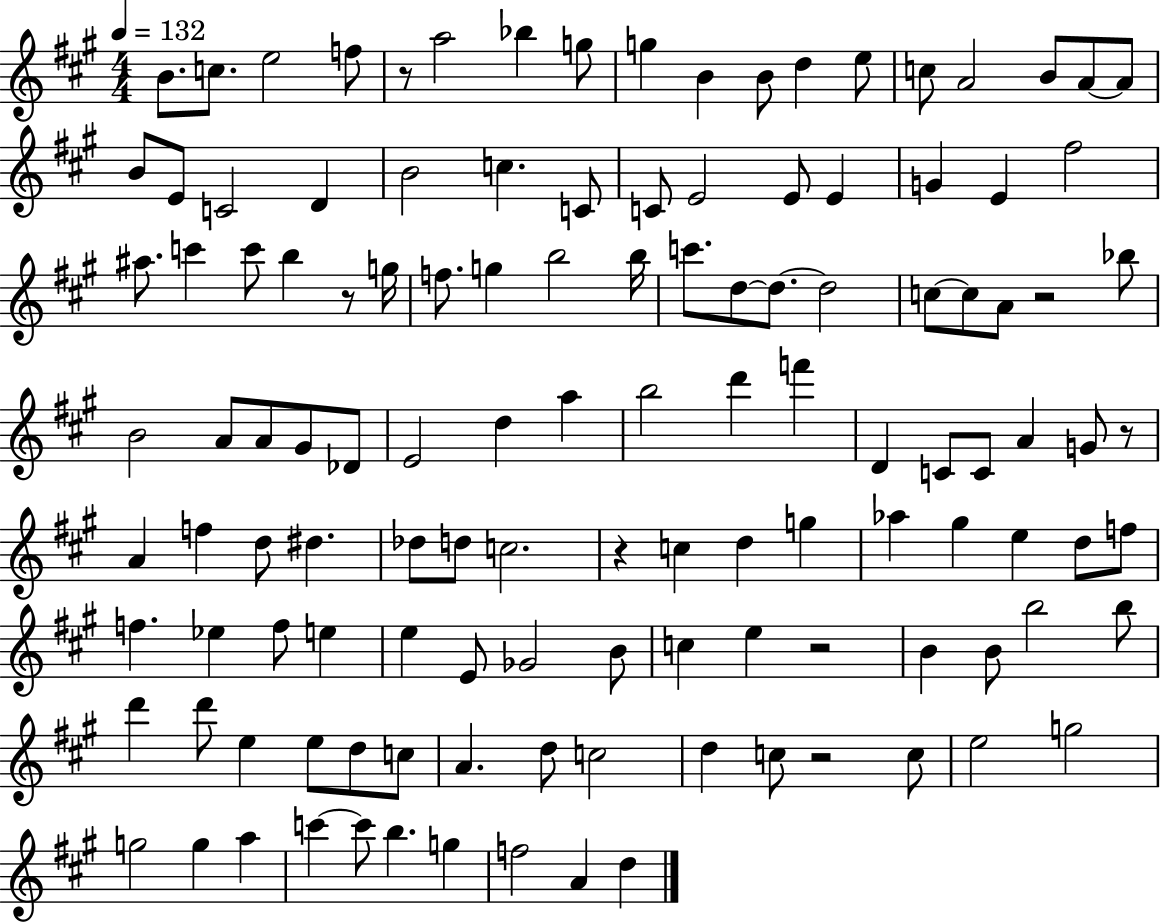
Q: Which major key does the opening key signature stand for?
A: A major